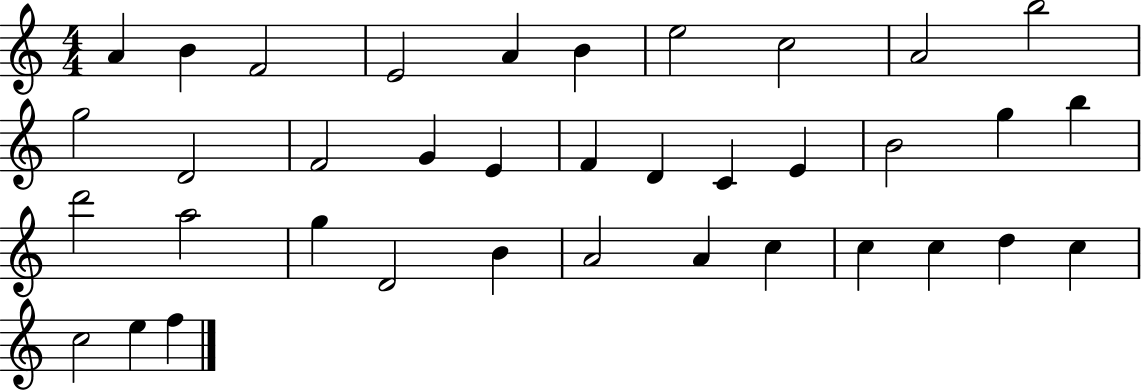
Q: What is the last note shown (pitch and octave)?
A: F5